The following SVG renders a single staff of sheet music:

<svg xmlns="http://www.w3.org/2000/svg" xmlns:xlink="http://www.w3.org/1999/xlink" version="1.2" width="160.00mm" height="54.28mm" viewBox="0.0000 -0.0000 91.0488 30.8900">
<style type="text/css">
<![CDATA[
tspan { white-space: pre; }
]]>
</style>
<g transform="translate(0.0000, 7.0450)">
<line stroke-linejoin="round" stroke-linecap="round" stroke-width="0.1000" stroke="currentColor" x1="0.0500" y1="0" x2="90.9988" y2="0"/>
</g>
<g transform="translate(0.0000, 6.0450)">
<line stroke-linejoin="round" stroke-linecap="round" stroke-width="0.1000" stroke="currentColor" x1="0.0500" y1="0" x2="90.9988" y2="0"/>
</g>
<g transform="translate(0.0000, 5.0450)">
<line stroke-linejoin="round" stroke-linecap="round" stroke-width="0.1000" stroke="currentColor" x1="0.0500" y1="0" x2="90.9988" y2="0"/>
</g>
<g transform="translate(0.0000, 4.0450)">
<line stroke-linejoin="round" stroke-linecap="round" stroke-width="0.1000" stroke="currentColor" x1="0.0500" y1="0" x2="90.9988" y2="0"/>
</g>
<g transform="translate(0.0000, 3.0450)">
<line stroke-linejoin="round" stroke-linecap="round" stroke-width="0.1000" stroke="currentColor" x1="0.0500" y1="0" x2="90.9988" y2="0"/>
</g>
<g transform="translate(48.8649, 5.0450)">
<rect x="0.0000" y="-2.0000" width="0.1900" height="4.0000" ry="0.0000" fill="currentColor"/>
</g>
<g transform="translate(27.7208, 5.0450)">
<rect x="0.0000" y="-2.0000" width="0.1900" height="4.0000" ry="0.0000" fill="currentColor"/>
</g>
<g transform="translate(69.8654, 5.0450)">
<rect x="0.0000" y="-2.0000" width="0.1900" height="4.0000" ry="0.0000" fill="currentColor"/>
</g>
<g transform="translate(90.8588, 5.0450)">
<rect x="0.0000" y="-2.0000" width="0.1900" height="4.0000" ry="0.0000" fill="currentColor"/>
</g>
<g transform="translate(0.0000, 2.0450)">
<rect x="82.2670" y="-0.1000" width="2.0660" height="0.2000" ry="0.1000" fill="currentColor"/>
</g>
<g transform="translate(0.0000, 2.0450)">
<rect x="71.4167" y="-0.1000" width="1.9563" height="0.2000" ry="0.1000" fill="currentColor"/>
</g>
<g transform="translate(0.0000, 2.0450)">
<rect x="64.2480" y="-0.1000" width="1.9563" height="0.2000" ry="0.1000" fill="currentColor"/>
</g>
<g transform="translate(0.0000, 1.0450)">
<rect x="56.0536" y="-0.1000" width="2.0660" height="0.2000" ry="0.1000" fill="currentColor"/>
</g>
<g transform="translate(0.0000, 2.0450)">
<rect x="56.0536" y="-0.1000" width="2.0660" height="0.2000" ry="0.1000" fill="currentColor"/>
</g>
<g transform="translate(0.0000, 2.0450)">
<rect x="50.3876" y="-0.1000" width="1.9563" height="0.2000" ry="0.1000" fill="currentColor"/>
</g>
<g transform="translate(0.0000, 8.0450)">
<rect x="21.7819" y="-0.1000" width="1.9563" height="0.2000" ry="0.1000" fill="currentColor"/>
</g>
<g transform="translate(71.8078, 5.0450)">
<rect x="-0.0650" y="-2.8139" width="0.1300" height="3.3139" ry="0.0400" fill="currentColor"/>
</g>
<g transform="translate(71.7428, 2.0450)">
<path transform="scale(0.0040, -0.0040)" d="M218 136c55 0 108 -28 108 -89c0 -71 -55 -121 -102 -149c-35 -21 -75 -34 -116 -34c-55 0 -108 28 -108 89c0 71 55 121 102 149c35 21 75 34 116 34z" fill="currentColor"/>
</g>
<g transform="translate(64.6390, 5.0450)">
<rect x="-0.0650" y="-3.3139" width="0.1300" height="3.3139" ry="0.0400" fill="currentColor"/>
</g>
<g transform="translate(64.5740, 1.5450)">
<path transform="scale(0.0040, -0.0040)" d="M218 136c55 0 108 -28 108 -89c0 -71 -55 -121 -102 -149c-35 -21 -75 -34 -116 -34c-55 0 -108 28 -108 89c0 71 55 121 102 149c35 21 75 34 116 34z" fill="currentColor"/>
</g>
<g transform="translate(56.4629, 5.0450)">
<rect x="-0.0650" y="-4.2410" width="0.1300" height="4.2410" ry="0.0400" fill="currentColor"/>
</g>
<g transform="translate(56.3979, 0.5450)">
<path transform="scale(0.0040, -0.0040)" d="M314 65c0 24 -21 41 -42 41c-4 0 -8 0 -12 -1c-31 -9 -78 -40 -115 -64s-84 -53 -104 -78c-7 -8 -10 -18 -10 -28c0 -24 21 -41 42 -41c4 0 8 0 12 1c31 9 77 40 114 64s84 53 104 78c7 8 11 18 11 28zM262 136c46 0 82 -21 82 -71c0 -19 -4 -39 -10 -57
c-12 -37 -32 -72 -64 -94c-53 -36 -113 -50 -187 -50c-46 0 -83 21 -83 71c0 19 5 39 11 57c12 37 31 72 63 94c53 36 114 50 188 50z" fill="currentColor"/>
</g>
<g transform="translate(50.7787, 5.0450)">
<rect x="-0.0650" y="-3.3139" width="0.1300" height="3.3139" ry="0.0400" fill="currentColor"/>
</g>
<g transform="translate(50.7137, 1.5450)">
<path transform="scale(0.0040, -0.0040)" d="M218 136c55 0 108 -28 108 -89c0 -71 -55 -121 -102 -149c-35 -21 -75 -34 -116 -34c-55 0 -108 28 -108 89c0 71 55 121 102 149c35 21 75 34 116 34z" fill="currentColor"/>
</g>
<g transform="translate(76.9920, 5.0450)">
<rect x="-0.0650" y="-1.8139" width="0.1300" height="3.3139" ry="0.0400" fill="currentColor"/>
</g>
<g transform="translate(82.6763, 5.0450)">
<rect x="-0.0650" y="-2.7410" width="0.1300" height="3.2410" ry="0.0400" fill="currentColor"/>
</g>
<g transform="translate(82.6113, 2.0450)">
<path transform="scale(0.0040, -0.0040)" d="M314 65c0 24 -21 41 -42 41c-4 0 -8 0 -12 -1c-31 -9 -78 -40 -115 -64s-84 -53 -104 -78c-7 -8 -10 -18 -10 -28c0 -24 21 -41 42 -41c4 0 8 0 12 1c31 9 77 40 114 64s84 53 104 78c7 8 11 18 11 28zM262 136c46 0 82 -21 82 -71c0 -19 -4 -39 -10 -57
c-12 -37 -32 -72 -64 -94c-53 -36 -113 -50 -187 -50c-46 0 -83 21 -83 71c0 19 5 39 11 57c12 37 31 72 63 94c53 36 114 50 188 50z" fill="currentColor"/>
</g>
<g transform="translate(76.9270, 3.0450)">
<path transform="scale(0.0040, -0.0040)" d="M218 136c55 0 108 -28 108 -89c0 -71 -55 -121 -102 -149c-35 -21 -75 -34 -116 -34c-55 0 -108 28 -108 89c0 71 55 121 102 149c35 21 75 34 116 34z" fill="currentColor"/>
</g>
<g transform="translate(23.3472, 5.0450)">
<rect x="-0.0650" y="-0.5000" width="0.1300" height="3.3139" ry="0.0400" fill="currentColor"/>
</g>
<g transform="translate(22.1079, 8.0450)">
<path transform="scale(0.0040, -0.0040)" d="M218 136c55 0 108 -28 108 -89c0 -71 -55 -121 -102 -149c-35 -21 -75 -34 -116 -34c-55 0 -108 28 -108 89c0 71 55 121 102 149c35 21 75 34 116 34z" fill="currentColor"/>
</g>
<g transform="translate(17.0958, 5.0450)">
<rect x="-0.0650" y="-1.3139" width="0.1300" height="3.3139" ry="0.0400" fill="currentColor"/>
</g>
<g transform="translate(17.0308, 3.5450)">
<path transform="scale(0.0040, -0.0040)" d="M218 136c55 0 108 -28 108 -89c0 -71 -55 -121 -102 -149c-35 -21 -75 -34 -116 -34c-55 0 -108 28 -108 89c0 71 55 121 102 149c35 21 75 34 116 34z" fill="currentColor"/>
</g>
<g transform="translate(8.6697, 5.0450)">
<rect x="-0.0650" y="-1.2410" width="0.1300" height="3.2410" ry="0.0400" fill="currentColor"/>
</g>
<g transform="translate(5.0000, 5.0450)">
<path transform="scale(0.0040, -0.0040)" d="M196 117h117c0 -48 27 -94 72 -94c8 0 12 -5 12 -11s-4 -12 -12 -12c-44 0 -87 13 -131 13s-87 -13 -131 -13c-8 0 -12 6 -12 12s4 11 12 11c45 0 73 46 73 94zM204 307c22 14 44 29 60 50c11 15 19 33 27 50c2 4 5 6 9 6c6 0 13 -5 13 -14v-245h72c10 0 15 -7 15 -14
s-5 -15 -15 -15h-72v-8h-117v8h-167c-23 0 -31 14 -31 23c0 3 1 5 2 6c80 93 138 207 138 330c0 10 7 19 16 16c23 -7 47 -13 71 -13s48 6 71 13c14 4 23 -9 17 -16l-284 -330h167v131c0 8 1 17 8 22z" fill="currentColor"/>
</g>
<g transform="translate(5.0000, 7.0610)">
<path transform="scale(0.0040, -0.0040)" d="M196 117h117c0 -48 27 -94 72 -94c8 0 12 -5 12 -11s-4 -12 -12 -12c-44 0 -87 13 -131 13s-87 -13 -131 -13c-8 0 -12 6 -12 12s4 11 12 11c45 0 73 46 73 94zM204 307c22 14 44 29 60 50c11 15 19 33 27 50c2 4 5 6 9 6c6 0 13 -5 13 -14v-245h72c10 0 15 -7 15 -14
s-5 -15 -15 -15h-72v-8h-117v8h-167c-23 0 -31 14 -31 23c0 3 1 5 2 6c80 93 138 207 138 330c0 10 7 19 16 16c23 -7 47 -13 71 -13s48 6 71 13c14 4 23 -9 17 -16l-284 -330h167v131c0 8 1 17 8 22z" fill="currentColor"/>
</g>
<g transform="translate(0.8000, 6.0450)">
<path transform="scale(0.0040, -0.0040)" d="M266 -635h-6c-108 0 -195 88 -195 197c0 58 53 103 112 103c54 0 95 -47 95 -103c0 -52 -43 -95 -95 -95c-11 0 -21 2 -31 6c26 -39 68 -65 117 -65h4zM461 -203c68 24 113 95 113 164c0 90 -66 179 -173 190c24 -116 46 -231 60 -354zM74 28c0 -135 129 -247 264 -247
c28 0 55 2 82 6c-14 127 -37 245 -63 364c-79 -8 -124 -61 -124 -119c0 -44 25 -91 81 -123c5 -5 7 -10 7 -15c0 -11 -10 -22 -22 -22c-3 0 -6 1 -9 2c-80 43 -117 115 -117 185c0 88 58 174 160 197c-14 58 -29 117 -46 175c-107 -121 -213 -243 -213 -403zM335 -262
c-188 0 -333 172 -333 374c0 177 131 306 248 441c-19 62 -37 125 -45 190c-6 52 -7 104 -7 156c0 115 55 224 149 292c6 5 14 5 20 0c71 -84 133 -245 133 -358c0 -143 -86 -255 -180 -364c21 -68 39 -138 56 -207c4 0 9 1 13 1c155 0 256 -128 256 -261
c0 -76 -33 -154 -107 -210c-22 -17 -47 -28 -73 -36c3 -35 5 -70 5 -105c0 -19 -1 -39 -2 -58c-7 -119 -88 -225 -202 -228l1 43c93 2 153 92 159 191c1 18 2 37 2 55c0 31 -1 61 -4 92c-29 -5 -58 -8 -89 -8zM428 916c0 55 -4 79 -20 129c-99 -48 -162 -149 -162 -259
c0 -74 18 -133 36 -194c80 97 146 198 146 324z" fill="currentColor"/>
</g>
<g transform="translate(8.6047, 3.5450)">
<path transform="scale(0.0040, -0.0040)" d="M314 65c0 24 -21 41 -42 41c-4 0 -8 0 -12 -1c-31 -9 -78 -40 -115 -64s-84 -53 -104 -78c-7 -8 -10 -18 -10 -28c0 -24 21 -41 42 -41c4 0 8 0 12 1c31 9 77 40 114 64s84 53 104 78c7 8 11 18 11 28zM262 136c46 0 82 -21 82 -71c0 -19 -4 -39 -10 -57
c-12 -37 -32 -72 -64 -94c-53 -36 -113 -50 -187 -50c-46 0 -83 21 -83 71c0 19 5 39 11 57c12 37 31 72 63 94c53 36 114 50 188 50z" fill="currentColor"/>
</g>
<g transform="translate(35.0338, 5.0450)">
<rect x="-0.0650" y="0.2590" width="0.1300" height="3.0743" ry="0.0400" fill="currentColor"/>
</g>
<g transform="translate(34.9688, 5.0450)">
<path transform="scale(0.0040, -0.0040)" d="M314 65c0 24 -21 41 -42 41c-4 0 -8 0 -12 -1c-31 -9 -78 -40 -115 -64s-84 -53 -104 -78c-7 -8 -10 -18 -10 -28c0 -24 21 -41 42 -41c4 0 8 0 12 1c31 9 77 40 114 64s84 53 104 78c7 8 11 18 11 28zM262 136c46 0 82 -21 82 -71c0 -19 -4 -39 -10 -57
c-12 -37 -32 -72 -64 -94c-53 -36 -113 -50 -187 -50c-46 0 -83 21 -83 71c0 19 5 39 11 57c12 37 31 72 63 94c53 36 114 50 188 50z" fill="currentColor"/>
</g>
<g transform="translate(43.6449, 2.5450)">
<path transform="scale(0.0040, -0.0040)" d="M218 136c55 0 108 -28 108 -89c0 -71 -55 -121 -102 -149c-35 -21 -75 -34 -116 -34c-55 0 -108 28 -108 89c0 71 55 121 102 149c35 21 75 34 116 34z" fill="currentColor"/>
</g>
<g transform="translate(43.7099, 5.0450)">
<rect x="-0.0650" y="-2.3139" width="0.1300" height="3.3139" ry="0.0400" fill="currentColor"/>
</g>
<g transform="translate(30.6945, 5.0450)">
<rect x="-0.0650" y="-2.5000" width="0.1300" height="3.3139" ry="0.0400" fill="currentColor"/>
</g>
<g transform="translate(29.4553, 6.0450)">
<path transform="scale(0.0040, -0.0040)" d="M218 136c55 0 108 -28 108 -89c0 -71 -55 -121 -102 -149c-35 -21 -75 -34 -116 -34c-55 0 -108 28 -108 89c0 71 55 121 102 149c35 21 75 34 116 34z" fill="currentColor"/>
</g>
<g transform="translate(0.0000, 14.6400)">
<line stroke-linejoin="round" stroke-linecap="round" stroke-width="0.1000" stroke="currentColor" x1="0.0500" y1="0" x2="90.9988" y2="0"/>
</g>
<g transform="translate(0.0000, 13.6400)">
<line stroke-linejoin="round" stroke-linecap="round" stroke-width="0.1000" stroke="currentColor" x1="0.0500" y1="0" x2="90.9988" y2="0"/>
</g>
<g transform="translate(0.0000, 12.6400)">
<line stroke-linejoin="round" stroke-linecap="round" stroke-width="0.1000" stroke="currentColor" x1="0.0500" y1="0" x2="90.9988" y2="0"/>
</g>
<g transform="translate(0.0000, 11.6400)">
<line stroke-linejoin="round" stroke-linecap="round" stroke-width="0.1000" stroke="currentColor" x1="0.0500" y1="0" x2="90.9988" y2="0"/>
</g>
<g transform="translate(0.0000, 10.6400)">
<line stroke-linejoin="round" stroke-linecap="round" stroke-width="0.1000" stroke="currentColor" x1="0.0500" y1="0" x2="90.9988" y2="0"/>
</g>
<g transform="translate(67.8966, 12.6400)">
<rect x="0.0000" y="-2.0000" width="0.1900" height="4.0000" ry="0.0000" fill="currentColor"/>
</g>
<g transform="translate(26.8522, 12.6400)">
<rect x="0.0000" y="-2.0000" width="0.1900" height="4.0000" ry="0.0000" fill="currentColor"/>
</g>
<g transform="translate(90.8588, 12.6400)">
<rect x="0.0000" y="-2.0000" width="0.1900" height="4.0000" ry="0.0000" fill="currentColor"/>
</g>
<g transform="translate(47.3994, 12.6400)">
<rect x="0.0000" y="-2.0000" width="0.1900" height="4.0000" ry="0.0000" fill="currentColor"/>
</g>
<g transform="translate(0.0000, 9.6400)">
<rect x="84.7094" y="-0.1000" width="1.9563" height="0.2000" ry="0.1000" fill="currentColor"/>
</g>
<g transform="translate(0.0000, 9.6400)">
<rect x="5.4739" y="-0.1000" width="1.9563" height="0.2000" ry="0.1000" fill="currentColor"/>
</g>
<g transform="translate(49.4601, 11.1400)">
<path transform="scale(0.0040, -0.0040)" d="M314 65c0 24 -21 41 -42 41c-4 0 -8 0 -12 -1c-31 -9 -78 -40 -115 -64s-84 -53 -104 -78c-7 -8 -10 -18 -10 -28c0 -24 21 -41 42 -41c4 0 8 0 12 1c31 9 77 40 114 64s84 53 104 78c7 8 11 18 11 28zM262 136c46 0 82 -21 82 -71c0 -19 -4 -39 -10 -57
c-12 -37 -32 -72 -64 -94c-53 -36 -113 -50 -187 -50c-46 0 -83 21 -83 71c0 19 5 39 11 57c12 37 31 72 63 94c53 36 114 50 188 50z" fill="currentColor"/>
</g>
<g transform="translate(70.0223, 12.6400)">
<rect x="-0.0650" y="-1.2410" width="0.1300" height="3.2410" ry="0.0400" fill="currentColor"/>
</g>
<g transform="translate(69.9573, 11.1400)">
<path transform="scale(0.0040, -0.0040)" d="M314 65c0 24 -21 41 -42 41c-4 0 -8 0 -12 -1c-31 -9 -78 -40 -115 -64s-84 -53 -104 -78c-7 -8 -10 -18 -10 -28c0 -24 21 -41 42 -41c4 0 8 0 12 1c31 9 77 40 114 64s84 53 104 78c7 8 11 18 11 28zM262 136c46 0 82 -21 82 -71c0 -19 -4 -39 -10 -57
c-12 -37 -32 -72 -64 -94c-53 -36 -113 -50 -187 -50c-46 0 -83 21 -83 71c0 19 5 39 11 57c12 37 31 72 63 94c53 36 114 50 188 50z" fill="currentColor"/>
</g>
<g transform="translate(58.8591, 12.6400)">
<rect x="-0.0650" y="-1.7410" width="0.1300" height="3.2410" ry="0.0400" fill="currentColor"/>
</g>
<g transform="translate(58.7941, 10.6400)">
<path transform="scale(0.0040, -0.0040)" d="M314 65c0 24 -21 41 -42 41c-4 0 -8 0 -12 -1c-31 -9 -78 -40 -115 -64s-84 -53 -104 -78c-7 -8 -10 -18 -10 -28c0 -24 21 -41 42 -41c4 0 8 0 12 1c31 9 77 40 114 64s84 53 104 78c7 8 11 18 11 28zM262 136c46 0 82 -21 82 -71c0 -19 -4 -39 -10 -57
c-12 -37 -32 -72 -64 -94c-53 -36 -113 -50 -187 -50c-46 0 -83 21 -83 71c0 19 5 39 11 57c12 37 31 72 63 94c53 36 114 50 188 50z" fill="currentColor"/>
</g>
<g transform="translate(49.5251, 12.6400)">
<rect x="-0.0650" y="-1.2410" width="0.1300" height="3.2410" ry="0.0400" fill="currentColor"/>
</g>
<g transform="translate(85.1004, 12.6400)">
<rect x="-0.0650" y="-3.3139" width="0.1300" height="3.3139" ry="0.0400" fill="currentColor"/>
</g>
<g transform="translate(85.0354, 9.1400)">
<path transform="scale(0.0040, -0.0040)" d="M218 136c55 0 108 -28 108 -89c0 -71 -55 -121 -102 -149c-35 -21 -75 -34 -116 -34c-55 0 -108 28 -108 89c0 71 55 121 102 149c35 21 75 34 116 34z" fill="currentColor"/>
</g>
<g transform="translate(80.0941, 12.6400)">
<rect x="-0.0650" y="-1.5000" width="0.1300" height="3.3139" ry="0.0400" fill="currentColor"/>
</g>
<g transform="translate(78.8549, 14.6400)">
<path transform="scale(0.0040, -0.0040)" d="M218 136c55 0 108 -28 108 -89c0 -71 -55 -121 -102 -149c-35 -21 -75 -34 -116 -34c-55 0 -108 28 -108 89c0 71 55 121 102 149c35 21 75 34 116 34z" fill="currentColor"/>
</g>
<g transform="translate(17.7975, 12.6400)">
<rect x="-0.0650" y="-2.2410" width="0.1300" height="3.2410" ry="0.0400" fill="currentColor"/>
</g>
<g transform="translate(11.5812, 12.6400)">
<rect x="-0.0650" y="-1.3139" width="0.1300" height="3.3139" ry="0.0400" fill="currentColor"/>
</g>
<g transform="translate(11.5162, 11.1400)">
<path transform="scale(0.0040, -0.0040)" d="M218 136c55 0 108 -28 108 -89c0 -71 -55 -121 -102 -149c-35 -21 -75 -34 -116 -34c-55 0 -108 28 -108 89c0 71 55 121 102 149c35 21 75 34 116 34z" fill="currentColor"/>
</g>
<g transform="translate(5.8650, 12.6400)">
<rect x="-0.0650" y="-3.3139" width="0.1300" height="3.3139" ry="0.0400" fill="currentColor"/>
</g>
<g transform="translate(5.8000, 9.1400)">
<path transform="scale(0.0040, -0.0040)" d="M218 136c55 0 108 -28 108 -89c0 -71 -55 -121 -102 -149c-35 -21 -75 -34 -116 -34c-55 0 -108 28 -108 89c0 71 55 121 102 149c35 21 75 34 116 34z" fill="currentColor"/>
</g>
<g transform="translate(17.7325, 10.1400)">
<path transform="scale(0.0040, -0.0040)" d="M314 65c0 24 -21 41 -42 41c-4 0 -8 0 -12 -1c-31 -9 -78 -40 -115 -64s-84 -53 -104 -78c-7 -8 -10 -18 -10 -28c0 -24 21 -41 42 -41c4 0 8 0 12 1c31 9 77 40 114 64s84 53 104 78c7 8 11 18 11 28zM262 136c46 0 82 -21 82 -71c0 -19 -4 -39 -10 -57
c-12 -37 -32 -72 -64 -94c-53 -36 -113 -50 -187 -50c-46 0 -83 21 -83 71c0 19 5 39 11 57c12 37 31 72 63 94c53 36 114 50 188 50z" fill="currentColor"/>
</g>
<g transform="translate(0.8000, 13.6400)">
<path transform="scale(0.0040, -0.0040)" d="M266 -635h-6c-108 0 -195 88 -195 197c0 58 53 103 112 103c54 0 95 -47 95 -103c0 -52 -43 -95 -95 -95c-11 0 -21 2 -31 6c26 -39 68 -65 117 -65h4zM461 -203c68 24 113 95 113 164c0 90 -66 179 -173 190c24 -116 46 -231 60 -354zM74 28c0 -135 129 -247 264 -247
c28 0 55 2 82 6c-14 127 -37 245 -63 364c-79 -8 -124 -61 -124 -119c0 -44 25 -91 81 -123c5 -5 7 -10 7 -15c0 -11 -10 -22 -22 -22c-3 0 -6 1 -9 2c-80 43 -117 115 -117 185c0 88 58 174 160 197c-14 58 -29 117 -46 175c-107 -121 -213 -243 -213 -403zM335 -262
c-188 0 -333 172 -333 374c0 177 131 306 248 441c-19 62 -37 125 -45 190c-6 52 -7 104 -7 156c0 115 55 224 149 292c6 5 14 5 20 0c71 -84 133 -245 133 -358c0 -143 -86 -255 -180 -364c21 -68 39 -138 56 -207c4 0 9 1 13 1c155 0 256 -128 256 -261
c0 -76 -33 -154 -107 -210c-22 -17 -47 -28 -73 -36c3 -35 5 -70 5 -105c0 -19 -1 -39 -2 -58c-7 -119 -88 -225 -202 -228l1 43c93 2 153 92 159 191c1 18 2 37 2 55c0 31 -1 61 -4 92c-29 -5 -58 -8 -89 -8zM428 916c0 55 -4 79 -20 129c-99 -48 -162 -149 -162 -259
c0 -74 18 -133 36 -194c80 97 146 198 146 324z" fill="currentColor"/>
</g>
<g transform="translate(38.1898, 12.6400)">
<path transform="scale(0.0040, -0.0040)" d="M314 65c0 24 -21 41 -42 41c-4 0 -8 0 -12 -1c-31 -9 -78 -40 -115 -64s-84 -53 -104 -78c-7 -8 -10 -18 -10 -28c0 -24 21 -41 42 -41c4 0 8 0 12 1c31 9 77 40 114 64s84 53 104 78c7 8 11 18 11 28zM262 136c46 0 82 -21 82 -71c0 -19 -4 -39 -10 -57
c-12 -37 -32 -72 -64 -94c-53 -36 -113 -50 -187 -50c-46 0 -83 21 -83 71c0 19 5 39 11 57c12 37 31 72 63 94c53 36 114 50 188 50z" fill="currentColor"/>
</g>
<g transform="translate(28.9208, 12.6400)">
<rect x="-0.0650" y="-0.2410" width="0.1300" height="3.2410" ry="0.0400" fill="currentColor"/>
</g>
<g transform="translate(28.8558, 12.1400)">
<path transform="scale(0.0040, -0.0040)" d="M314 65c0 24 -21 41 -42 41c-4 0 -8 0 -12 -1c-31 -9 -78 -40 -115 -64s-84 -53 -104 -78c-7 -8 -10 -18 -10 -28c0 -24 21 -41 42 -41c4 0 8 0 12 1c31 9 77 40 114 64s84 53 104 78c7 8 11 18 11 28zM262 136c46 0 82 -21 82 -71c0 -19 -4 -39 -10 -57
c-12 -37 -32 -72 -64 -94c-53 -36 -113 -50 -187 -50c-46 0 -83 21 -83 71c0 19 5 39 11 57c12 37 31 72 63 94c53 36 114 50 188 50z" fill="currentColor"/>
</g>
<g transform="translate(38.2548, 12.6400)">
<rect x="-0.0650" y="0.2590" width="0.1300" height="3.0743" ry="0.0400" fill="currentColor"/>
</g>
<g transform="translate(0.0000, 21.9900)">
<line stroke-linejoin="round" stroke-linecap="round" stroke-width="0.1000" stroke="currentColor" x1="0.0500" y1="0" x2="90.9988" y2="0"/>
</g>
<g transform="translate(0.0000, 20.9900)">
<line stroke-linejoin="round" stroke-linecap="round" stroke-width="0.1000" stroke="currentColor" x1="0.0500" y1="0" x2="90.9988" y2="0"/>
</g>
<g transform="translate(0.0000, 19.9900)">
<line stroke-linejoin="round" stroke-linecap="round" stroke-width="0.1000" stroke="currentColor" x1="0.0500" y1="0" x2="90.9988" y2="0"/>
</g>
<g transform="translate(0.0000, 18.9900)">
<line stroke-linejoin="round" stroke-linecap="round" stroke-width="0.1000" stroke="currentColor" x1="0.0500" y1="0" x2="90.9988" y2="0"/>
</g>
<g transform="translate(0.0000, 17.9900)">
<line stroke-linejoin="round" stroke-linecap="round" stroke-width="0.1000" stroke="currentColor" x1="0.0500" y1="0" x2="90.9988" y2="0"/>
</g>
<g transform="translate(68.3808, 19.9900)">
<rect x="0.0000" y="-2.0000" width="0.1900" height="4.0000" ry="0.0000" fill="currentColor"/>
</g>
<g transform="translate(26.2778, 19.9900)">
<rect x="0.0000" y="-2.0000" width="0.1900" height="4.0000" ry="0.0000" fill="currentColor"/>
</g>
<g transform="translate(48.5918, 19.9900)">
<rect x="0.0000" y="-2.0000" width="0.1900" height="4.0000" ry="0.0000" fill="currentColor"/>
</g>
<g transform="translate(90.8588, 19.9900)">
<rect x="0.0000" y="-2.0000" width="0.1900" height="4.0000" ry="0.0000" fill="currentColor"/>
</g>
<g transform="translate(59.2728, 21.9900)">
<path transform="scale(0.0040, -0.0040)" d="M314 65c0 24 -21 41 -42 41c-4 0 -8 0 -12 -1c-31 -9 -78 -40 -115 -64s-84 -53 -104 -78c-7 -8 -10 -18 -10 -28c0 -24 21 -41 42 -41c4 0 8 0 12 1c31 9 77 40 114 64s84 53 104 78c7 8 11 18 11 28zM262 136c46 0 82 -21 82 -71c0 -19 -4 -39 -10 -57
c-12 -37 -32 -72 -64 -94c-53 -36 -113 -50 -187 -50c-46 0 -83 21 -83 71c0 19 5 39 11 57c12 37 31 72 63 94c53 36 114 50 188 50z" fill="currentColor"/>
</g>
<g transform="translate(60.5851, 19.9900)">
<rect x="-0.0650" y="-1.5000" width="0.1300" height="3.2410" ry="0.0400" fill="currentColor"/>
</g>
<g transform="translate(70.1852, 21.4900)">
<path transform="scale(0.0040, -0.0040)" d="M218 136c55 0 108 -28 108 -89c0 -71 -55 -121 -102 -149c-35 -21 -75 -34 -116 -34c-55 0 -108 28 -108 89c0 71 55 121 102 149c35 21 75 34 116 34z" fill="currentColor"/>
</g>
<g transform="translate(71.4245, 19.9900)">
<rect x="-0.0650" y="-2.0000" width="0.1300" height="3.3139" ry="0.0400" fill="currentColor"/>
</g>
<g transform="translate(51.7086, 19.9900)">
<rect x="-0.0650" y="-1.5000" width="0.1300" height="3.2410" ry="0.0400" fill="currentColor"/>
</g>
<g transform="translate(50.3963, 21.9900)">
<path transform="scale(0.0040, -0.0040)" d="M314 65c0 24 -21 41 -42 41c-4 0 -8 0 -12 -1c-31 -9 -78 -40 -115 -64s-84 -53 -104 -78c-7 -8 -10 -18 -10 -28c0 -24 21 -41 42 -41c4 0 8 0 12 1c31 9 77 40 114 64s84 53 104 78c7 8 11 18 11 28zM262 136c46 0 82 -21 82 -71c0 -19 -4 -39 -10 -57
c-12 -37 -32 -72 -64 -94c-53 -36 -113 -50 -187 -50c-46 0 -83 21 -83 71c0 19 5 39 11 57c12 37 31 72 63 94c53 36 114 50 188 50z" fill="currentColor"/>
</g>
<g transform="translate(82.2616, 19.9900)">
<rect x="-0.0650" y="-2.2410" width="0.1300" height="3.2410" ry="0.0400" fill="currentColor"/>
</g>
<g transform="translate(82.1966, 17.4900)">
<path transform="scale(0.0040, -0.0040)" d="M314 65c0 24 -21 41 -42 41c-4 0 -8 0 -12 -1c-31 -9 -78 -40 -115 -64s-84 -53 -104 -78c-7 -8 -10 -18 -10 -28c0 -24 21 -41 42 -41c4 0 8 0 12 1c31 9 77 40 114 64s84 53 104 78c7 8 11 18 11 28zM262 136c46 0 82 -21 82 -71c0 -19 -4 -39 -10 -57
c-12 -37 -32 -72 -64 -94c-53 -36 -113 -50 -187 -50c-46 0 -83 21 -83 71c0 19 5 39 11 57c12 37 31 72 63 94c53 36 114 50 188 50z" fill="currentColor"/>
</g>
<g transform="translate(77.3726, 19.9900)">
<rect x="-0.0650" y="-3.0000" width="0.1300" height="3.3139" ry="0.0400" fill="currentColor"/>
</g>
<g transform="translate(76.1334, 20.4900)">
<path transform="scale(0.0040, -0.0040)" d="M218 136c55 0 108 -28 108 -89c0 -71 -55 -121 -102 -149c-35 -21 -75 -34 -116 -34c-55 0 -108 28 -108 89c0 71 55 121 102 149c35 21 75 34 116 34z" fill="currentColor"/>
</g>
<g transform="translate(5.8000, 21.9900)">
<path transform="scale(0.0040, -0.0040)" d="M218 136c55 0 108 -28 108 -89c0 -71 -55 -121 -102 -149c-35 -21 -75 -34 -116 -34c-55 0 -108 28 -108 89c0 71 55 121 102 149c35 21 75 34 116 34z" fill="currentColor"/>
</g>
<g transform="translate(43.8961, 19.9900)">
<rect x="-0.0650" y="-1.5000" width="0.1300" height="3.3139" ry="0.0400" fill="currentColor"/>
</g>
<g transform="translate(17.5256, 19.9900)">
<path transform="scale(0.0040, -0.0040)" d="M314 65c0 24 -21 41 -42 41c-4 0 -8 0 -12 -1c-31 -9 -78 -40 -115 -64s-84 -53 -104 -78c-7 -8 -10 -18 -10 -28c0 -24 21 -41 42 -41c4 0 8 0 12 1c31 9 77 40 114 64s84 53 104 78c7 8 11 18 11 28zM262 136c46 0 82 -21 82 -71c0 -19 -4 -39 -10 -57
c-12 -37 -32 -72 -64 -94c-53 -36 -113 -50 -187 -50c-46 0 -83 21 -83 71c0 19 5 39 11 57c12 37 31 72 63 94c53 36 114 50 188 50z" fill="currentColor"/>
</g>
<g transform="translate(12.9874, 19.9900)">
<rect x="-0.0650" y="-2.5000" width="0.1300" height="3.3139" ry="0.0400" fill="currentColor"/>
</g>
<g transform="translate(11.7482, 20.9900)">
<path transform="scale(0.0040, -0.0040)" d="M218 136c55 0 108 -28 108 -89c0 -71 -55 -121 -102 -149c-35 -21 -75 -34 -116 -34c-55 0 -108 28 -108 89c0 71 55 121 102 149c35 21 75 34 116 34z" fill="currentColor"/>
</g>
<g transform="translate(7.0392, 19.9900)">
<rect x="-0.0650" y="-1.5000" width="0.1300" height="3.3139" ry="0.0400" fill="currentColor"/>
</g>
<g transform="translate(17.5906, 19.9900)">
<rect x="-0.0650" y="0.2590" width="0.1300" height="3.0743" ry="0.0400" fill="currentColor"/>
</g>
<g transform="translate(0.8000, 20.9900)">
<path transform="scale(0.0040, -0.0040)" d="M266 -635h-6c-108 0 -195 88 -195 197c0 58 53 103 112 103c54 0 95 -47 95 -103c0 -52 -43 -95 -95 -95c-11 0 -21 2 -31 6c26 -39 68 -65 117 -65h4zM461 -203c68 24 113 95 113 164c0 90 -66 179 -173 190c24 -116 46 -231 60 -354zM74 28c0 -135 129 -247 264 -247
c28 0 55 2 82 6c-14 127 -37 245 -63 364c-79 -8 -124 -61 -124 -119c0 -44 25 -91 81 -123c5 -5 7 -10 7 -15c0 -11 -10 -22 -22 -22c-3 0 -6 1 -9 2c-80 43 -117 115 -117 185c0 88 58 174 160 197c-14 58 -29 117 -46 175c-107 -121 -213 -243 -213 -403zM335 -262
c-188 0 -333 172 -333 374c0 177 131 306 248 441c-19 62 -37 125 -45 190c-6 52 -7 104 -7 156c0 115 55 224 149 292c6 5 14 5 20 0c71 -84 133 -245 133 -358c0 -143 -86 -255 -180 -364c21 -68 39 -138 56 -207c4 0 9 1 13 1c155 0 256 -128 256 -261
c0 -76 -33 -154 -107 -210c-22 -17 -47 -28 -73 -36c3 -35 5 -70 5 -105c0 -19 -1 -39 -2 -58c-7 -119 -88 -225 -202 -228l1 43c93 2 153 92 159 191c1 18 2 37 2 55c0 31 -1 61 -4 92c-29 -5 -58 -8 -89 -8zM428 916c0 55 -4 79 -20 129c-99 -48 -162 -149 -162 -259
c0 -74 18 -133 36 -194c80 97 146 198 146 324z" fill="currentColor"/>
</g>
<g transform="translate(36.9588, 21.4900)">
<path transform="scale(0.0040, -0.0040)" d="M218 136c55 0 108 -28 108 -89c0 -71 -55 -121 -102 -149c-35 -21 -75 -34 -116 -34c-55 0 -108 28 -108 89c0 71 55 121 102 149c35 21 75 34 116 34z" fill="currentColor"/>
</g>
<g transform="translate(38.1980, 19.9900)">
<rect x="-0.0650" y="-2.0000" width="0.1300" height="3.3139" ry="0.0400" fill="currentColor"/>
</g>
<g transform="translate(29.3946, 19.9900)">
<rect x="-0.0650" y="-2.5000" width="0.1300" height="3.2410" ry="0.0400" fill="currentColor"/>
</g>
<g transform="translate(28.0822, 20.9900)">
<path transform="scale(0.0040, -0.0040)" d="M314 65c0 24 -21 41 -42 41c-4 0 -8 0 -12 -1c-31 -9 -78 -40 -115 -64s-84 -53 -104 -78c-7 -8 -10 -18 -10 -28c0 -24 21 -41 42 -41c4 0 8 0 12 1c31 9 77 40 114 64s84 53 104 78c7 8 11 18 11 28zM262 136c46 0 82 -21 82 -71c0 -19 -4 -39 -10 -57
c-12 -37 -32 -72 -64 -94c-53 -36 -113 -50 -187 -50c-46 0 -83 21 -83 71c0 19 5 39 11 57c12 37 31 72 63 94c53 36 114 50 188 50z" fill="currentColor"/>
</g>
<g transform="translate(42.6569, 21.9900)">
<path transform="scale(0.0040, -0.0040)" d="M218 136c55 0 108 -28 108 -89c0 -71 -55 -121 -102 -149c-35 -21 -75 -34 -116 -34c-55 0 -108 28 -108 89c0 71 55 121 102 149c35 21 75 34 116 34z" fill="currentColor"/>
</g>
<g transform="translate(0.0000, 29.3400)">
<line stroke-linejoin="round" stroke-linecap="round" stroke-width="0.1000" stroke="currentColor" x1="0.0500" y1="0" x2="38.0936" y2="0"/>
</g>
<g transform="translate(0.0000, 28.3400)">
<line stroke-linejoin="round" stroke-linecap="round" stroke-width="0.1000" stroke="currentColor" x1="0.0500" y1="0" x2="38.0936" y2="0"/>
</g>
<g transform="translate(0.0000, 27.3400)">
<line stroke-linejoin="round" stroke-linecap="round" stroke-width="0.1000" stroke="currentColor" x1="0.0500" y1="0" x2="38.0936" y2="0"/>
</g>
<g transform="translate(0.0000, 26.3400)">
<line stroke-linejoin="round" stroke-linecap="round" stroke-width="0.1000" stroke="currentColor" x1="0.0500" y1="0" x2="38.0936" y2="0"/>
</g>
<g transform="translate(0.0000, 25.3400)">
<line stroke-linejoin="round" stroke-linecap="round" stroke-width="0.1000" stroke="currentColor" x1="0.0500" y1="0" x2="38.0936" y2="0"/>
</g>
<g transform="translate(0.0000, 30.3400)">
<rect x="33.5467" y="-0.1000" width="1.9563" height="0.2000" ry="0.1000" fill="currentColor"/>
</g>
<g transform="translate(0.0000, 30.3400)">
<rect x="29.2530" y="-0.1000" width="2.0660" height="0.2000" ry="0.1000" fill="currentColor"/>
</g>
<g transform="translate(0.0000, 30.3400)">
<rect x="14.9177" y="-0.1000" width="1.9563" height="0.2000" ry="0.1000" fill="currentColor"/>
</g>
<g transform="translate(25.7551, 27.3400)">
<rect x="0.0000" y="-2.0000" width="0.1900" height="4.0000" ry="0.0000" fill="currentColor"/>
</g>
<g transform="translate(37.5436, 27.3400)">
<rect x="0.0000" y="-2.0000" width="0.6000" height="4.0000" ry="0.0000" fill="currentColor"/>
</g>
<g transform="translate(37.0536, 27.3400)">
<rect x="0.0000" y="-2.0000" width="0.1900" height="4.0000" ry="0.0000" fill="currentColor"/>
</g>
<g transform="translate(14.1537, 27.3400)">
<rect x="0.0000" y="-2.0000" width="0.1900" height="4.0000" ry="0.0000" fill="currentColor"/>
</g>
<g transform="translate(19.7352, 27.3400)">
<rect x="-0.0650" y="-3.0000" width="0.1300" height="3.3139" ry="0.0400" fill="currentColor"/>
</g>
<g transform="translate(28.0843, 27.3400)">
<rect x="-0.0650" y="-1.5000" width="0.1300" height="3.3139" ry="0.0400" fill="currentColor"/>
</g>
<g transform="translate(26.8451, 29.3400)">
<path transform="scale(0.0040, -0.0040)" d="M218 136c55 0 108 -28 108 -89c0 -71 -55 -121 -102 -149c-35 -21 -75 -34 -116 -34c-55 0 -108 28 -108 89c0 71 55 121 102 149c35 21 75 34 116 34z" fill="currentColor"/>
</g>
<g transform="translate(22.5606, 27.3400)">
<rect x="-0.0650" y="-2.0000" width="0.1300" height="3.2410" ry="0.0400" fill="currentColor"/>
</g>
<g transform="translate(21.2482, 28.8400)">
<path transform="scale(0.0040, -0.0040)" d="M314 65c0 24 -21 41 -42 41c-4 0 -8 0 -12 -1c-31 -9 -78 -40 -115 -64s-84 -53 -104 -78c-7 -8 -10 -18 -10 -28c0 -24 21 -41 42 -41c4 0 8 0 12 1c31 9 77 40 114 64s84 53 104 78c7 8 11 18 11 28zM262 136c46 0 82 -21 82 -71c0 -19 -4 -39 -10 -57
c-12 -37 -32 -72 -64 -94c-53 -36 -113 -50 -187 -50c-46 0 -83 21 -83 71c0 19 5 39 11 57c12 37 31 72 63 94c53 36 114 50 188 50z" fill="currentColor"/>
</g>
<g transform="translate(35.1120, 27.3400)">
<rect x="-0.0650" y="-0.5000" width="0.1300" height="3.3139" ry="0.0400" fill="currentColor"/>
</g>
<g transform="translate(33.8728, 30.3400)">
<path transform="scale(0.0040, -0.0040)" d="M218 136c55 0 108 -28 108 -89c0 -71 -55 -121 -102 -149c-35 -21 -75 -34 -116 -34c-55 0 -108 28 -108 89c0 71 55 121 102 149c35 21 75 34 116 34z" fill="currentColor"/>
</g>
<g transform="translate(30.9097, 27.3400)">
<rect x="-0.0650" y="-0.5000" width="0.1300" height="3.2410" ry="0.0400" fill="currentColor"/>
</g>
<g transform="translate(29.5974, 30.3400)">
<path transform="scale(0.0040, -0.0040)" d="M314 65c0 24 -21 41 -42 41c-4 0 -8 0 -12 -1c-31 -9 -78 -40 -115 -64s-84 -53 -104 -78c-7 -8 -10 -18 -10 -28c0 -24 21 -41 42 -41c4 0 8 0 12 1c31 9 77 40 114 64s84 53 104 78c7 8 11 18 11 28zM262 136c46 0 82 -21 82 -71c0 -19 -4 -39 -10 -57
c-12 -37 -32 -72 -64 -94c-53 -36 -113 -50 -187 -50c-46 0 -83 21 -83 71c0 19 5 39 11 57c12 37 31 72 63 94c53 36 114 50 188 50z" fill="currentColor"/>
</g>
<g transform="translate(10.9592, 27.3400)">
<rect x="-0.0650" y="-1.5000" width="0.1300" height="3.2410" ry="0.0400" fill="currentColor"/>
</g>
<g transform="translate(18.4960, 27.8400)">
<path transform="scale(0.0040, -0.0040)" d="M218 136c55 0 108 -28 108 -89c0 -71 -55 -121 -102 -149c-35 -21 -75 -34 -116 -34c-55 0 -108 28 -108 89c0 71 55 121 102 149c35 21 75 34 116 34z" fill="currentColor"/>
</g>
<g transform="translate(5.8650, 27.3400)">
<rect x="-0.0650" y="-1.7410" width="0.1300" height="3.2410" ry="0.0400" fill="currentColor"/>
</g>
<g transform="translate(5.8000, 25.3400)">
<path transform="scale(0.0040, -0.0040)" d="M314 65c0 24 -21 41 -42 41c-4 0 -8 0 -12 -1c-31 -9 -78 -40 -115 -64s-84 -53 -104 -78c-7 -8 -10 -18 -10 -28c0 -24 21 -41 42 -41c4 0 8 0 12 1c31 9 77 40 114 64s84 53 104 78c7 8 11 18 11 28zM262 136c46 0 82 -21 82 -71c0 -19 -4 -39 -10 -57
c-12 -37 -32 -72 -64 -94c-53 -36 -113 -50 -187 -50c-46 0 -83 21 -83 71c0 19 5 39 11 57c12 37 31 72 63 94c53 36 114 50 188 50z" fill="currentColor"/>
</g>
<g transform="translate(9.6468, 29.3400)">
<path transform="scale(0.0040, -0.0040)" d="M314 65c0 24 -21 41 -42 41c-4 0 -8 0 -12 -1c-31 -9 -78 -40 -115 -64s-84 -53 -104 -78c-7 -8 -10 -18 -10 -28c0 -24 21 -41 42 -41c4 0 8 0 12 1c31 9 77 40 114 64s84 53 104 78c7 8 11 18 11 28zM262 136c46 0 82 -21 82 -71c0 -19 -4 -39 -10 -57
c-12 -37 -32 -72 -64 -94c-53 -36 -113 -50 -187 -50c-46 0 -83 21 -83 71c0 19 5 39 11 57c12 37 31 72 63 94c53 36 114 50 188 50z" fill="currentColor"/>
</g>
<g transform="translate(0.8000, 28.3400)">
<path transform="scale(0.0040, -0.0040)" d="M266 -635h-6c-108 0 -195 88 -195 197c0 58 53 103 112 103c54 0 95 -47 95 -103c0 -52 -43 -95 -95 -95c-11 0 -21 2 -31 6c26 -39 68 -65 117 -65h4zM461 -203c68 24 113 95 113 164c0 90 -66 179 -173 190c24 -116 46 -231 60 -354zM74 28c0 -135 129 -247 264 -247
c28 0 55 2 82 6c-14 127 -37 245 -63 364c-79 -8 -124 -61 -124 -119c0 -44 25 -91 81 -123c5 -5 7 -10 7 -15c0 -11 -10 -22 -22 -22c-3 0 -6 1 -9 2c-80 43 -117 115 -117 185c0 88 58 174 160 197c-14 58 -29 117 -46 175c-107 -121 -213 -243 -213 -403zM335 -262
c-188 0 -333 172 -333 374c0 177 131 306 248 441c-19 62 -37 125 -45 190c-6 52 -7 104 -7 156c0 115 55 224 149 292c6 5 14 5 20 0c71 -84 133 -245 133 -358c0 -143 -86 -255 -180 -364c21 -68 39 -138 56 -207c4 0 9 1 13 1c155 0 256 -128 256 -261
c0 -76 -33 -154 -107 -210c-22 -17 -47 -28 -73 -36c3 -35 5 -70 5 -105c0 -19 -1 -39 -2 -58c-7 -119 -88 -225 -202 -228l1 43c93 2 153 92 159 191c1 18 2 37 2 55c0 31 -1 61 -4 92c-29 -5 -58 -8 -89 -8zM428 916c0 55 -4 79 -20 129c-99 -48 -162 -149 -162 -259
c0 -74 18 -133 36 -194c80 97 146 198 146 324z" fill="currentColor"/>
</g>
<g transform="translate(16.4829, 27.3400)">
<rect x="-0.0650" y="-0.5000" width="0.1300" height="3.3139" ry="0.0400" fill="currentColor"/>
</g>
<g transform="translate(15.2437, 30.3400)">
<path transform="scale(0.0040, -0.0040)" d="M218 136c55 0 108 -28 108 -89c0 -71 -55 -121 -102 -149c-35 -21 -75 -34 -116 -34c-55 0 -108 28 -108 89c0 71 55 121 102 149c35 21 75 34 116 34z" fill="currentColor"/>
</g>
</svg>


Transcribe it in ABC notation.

X:1
T:
M:4/4
L:1/8
K:C
e4 e2 C2 | G2 B4 g2 | b2 d'4 b2 | a2 f2 a4 |
b2 e2 g4 | c4 B4 | e4 f4 | e4 E2 b2 |
E2 G2 B4 | G4 F2 E2 | E4 E4 | F2 A2 g4 |
f4 E4 | C2 A2 F4 | E2 C4 C2 |]